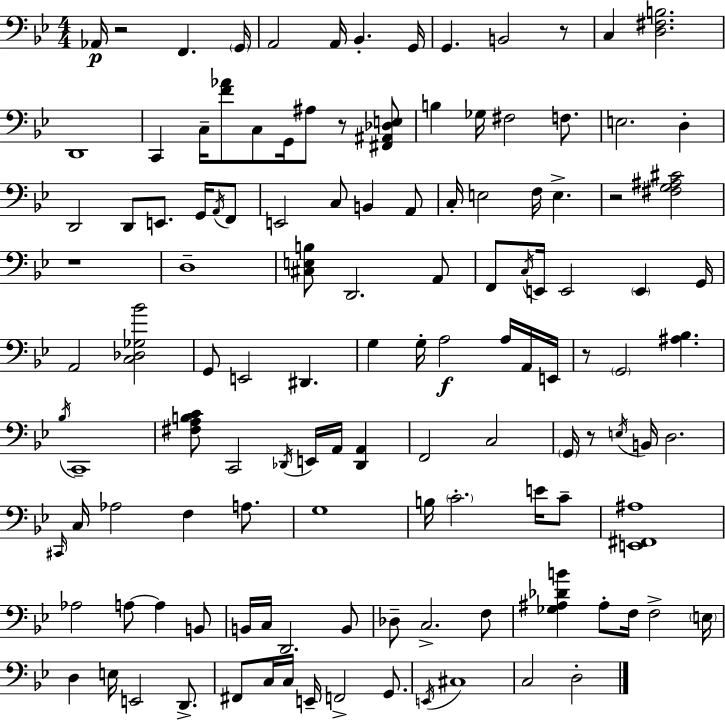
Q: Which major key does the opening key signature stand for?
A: Bb major